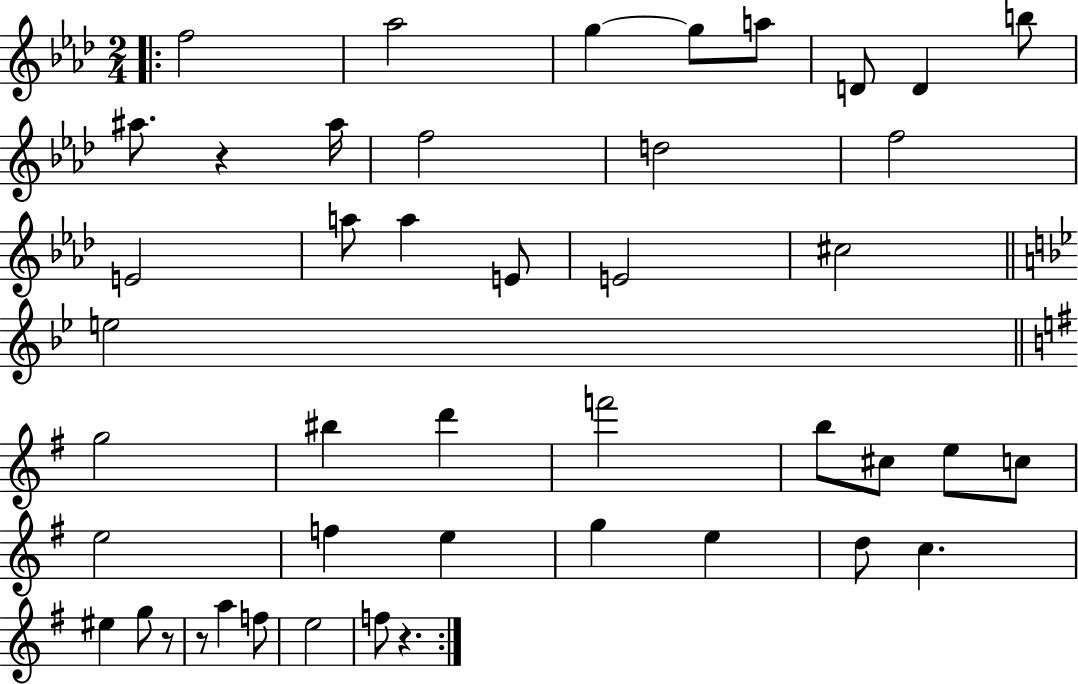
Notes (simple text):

F5/h Ab5/h G5/q G5/e A5/e D4/e D4/q B5/e A#5/e. R/q A#5/s F5/h D5/h F5/h E4/h A5/e A5/q E4/e E4/h C#5/h E5/h G5/h B#5/q D6/q F6/h B5/e C#5/e E5/e C5/e E5/h F5/q E5/q G5/q E5/q D5/e C5/q. E#5/q G5/e R/e R/e A5/q F5/e E5/h F5/e R/q.